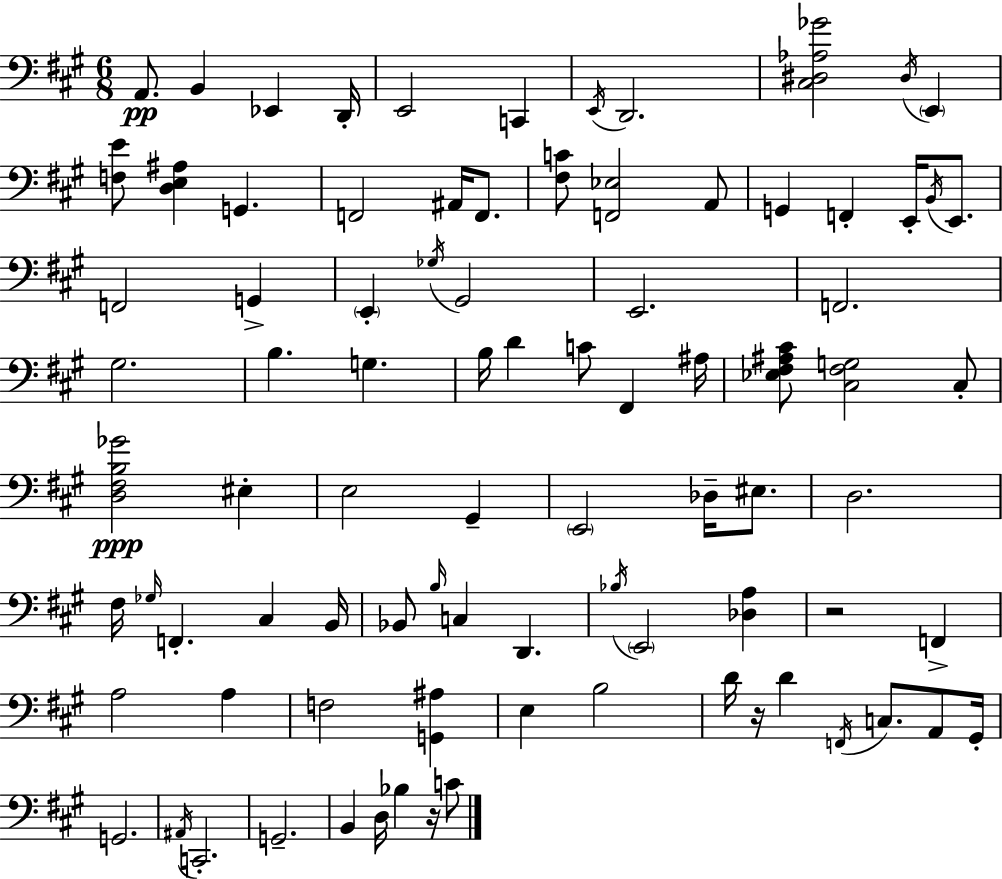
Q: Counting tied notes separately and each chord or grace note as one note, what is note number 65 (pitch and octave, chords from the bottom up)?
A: A3